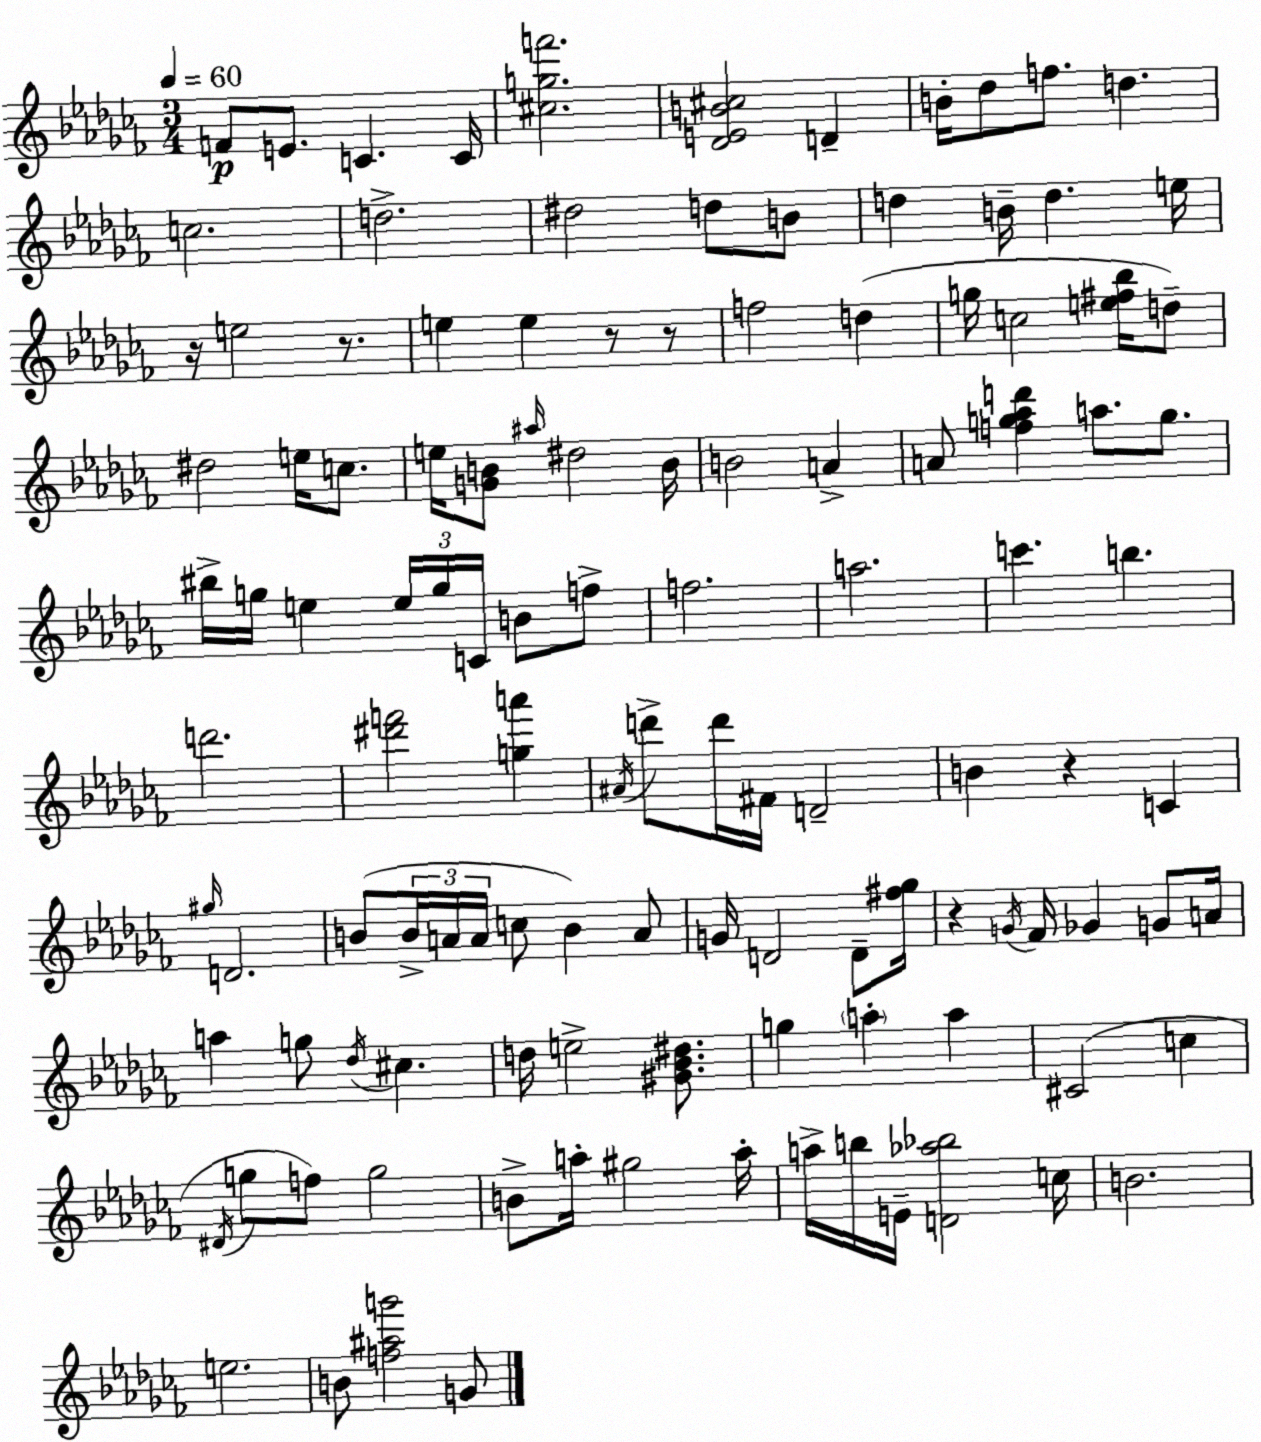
X:1
T:
M:3/4
L:1/8
Q:1/4=60
K:Abm
!p!=F =E3/2 =C3 =C/2 | [^c=g=f']6 | [D=E=B^c]4 !tenuto!=D2 | .=B/2 d =f3/2 =d3 |
=c6 | !accent!=d6 | ^d4 =d =B | =d2 !tenuto!=B/2 =d3 =e/2 |
z/2 =e4 z3/2 | =e2 =e2 z z | =f4 (=d2 | =g/2 =c4 [=e^fb]/2 !tenuto!=d) |
^d4 =e/2 =c3/2 | =e/2 [=G=B] {^a/2} ^d4 =B/2 | =B4 !accent!=A2 | =A [=f=g_a=d']2 =a3/2 =g3/2 |
!accent!^b/2 =g/2 =e2 (3=e/2 =g/2 =C/2 =B !accent!=f | =f6 | =a6 | =c'3 =b3 |
=d'6 | [^d'=f']4 [=g=a']2 | {/^A/2} !accent!=d' =d'/2 ^F/2 !tenuto!=D4 | =B2 z2 =C2 |
{^g/2} =D6 | (=B (3!accent!=B/2 =A/2 =A/2 =c =B2) =A | =G/2 =D4 !tenuto!=D [^f_g]/2 | z2 {/=G/2} F/2 _G2 =G =A/2 |
=a2 =g {/d/2} ^c3 | =d/2 !accent!=e4 [^GB^d]3/2 | =g2 .=a2 =a2 | (^C4 =c2 |
{/^D/2} =g =f) =g4 | !accent!=B .=a/2 ^g4 .=a/2 | !accent!=a/2 =b/2 !tenuto!=E/2 [=D_a_b]4 =c/2 | =B6 |
=e6 | =B [=f^a=g']4 =G |]